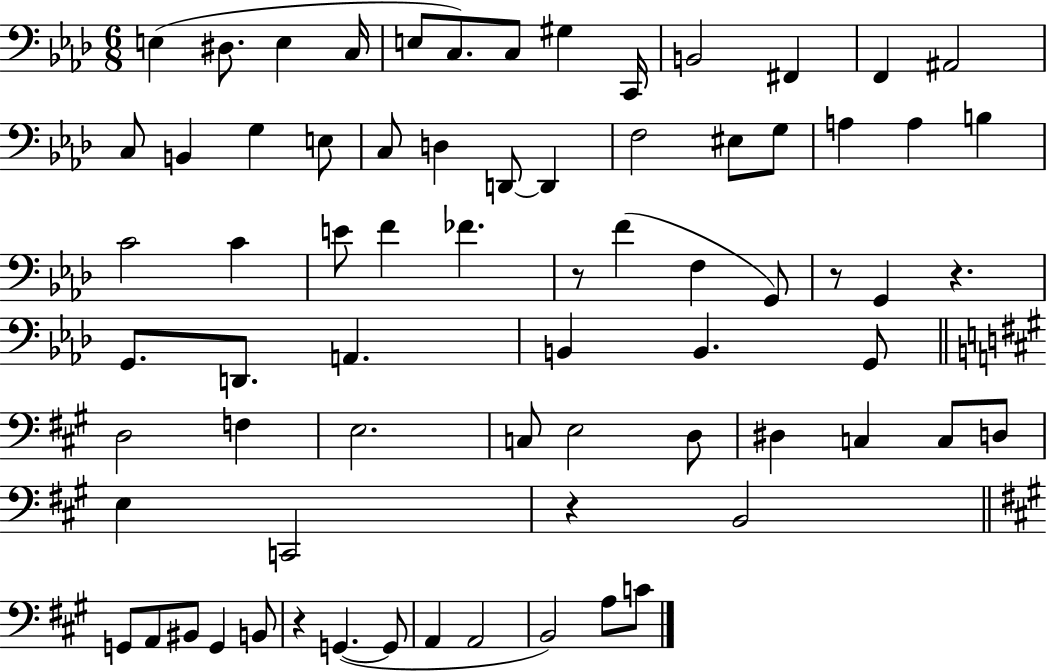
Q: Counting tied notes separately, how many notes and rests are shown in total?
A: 72